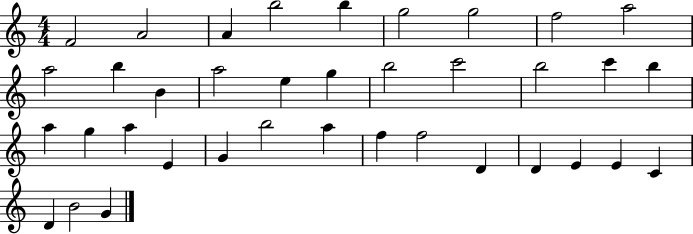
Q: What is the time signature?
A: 4/4